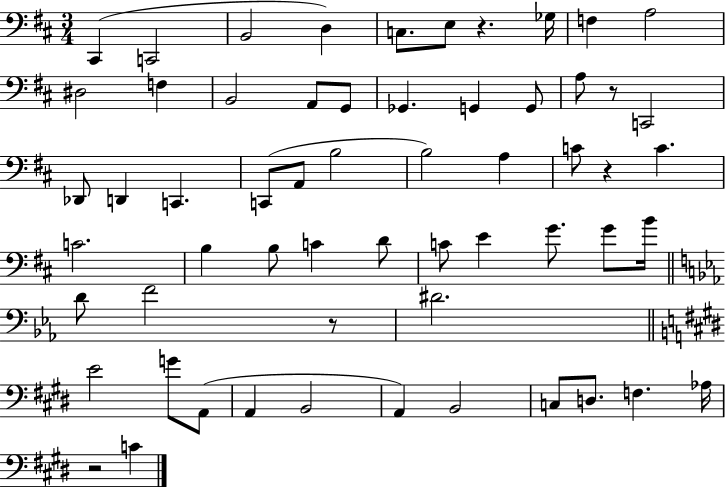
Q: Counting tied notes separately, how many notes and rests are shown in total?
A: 59